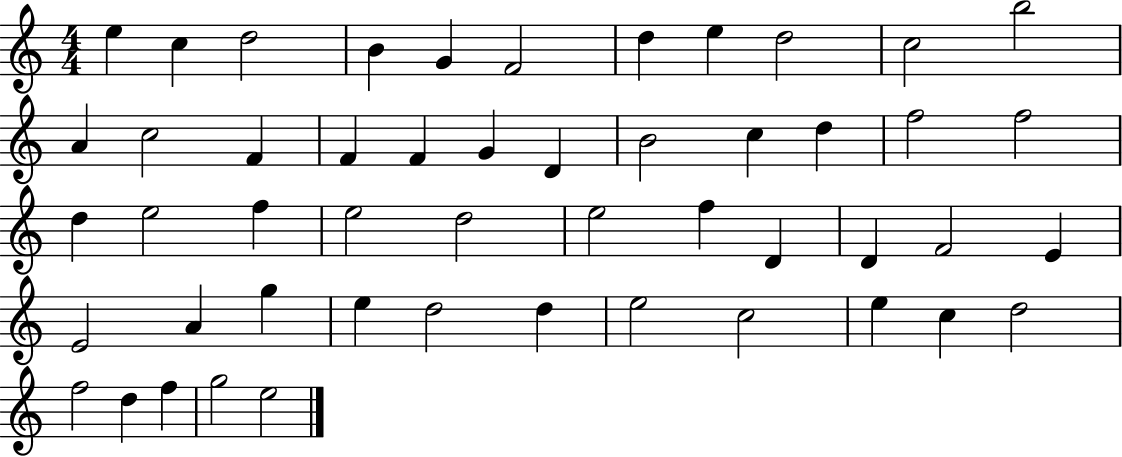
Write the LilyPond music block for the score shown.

{
  \clef treble
  \numericTimeSignature
  \time 4/4
  \key c \major
  e''4 c''4 d''2 | b'4 g'4 f'2 | d''4 e''4 d''2 | c''2 b''2 | \break a'4 c''2 f'4 | f'4 f'4 g'4 d'4 | b'2 c''4 d''4 | f''2 f''2 | \break d''4 e''2 f''4 | e''2 d''2 | e''2 f''4 d'4 | d'4 f'2 e'4 | \break e'2 a'4 g''4 | e''4 d''2 d''4 | e''2 c''2 | e''4 c''4 d''2 | \break f''2 d''4 f''4 | g''2 e''2 | \bar "|."
}